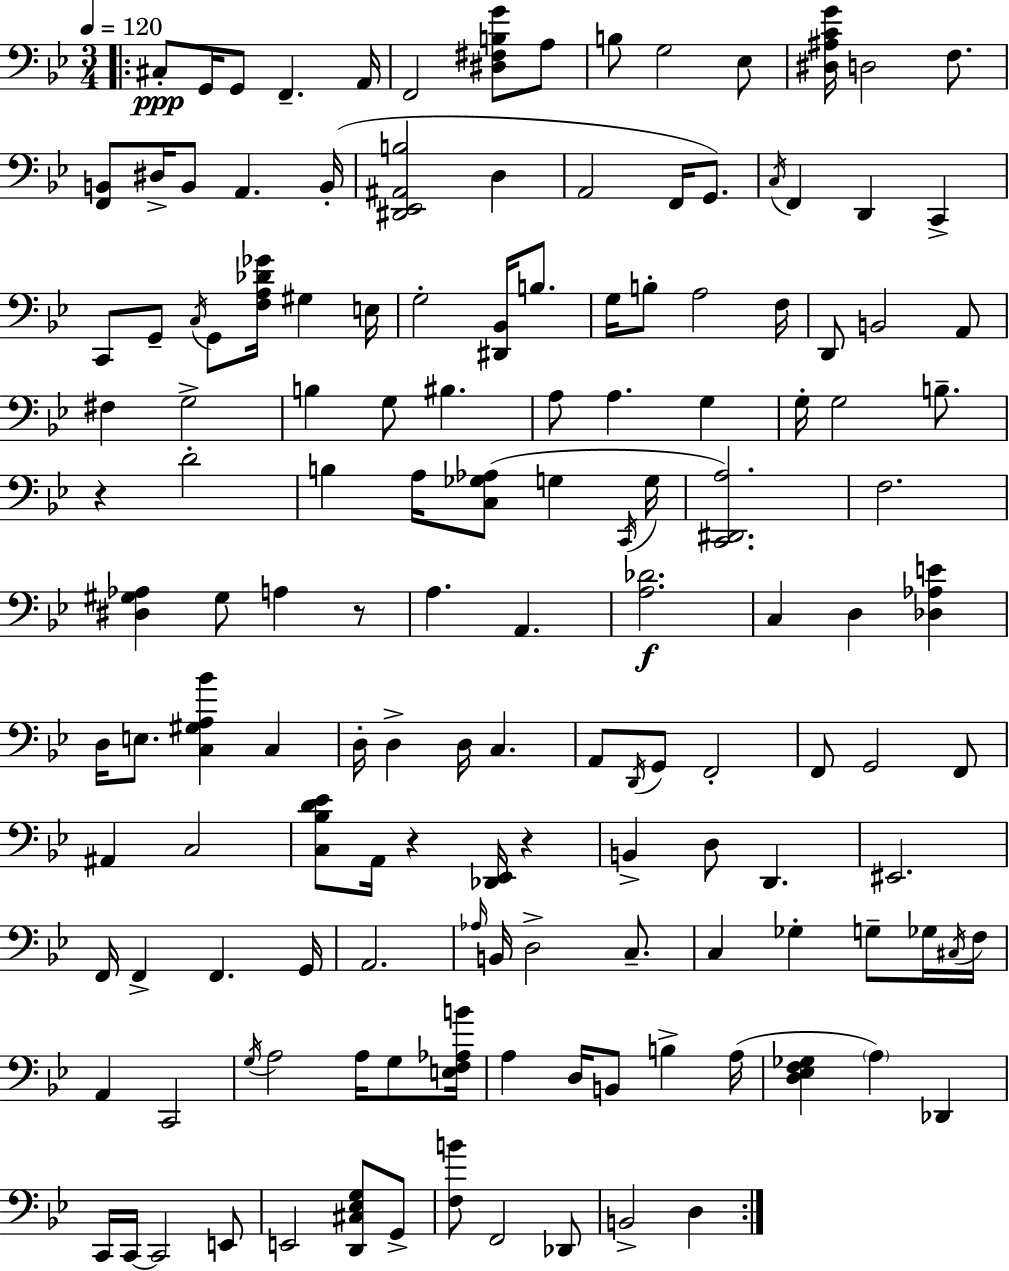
X:1
T:
M:3/4
L:1/8
Q:1/4=120
K:Gm clef=bass
|: !ppp!.^C, G,,/2 G,, !tenuto!F,,3 A,,/2 | F,,4 [^D,^F,=B,G] A, | =B, G,4 E, | [^D,^A,CG]/2 =D,4 F,3/2 |
[F,,=B,,] !accent!^D,/2 =B,, A,,3 (.=B,,/2 | [^D,,E,,^A,,=B,]4 =D,2 | A,,4 F,,/2 G,,3/2) | {/C,/2} F,,2 D,,2 !accent!C,,2 |
C,, !tenuto!G,, {/C,/2} G,, [F,A,_D_G]/2 ^G,2 =E,/2 | .G,4 [^D,,B,,]/2 =B,3/2 | G,/2 .=B, A,4 F,/2 | D,, =B,,4 A,, |
^F,2 !accent!G,4 | =B,2 G, ^B,3 | A, A,3 G,2 | .G,/2 G,4 !tenuto!=B,3/2 |
z2 .D4 | =B,2 A,/2 ([C,_G,_A,] =G,2 {/C,,/2} =G,/2 | [C,,^D,,A,]6) | F,6 |
[^D,^G,_A,]2 ^G, =A,2 z | A,3 A,,3 | !f![A,_D]6 | C,2 D,2 [_D,_A,=E]2 |
D,/2 =E,3/2 [C,^G,A,B]2 C,2 | .D,/2 !accent!D,2 D,/2 C,3 | A,, {/D,,/2} G,, .F,,4 | F,, G,,4 F,, |
^A,,2 C,4 | [C,B,DE] A,,/2 z2 [_D,,E,,]/2 z2 | !accent!=B,,2 D, D,,3 | ^E,,6 |
F,,/2 !accent!F,,2 F,,3 G,,/2 | A,,6 | {_A,/2} =B,,/2 !accent!D,4 !tenuto!C,3/2 | C,2 ._G,2 !tenuto!=G, _G,/2 {/^C,/2} F,/2 |
A,,2 C,,4 | {/G,/2} A,4 A,/2 G, [=E,F,_A,=B]/2 | A,2 D,/2 =B,, !accent!=B,2 (A,/2 | [D,E,F,_G,]2 A,2) _D,,2 |
C,,/2 C,,/2- C,,4 =E,, | =E,,4 [D,,^C,_E,G,] !accent!G,, | [F,=B] F,,4 _D,, | !accent!=B,,4 D,2 :|